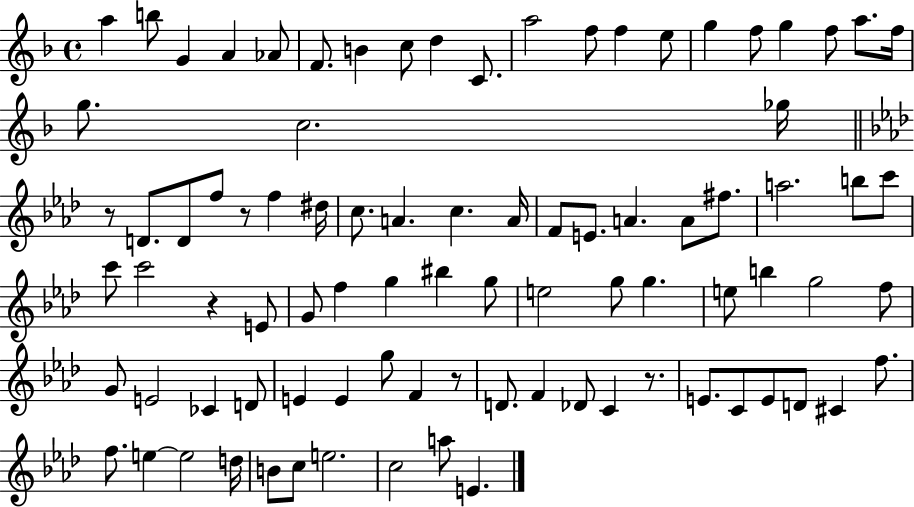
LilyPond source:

{
  \clef treble
  \time 4/4
  \defaultTimeSignature
  \key f \major
  a''4 b''8 g'4 a'4 aes'8 | f'8. b'4 c''8 d''4 c'8. | a''2 f''8 f''4 e''8 | g''4 f''8 g''4 f''8 a''8. f''16 | \break g''8. c''2. ges''16 | \bar "||" \break \key f \minor r8 d'8. d'8 f''8 r8 f''4 dis''16 | c''8. a'4. c''4. a'16 | f'8 e'8. a'4. a'8 fis''8. | a''2. b''8 c'''8 | \break c'''8 c'''2 r4 e'8 | g'8 f''4 g''4 bis''4 g''8 | e''2 g''8 g''4. | e''8 b''4 g''2 f''8 | \break g'8 e'2 ces'4 d'8 | e'4 e'4 g''8 f'4 r8 | d'8. f'4 des'8 c'4 r8. | e'8. c'8 e'8 d'8 cis'4 f''8. | \break f''8. e''4~ e''2 d''16 | b'8 c''8 e''2. | c''2 a''8 e'4. | \bar "|."
}